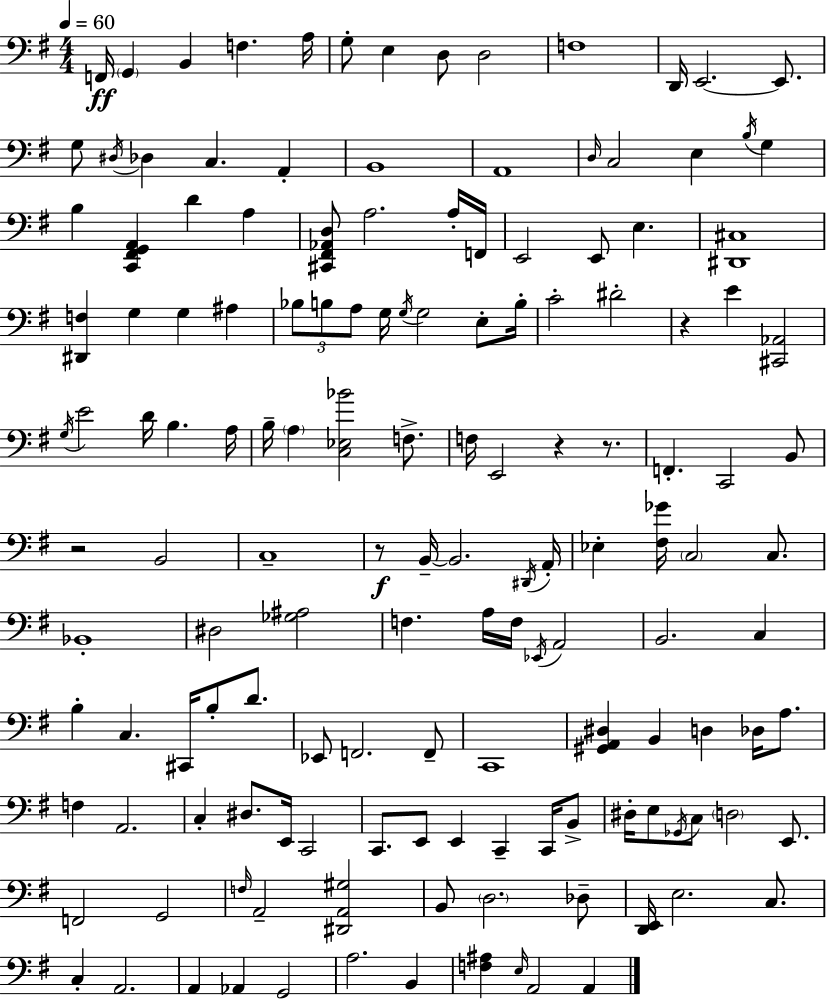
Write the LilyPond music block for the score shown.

{
  \clef bass
  \numericTimeSignature
  \time 4/4
  \key e \minor
  \tempo 4 = 60
  f,16\ff \parenthesize g,4 b,4 f4. a16 | g8-. e4 d8 d2 | f1 | d,16 e,2.~ e,8. | \break g8 \acciaccatura { dis16 } des4 c4. a,4-. | b,1 | a,1 | \grace { d16 } c2 e4 \acciaccatura { b16 } g4 | \break b4 <c, fis, g, a,>4 d'4 a4 | <cis, fis, aes, d>8 a2. a16-. f,16 | e,2 e,8 e4. | <dis, cis>1 | \break <dis, f>4 g4 g4 ais4 | \tuplet 3/2 { bes8 b8 a8 } g16 \acciaccatura { g16 } g2 e8-. b16-. | c'2-. dis'2-. | r4 e'4 <cis, aes,>2 | \break \acciaccatura { g16 } e'2 d'16 b4. a16 | b16-- \parenthesize a4 <c ees bes'>2 f8.-> | f16 e,2 r4 r8. | f,4.-. c,2 b,8 | \break r2 b,2 | c1-- | r8\f b,16--~ b,2. \acciaccatura { dis,16 } a,16-. | ees4-. <fis ges'>16 \parenthesize c2 c8. | \break bes,1-. | dis2 <ges ais>2 | f4. a16 f16 \acciaccatura { ees,16 } a,2 | b,2. c4 | \break b4-. c4. cis,16 b8-. d'8. | ees,8 f,2. f,8-- | c,1 | <gis, a, dis>4 b,4 d4 des16 a8. | \break f4 a,2. | c4-. dis8. e,16 c,2 | c,8. e,8 e,4 c,4-- c,16 b,8-> | dis16-. e8 \acciaccatura { ges,16 } c8 \parenthesize d2 e,8. | \break f,2 g,2 | \grace { f16 } a,2-- <dis, a, gis>2 | b,8 \parenthesize d2. des8-- | <d, e,>16 e2. c8. | \break c4-. a,2. | a,4 aes,4 g,2 | a2. b,4 | <f ais>4 \grace { e16 } a,2 a,4 | \break \bar "|."
}